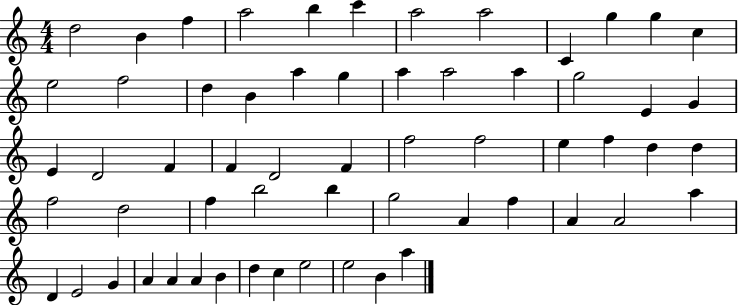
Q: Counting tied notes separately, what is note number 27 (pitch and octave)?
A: F4